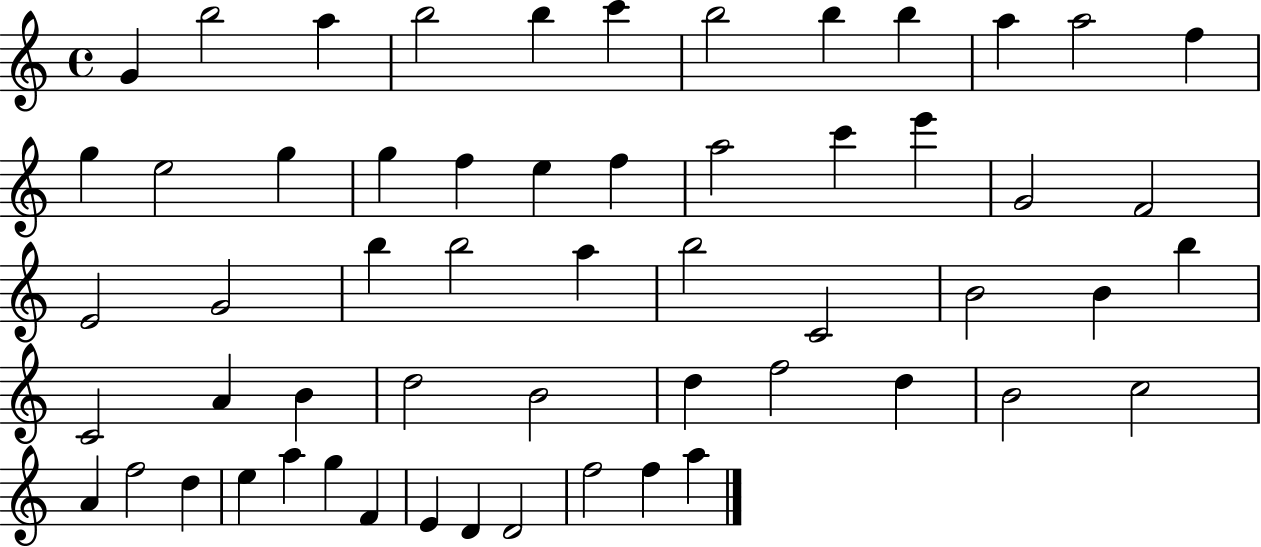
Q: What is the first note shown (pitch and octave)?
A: G4